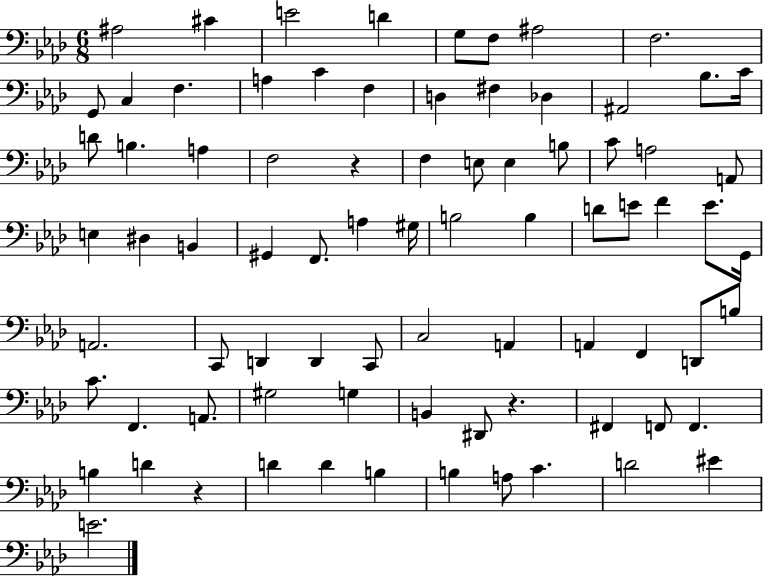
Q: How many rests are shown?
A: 3